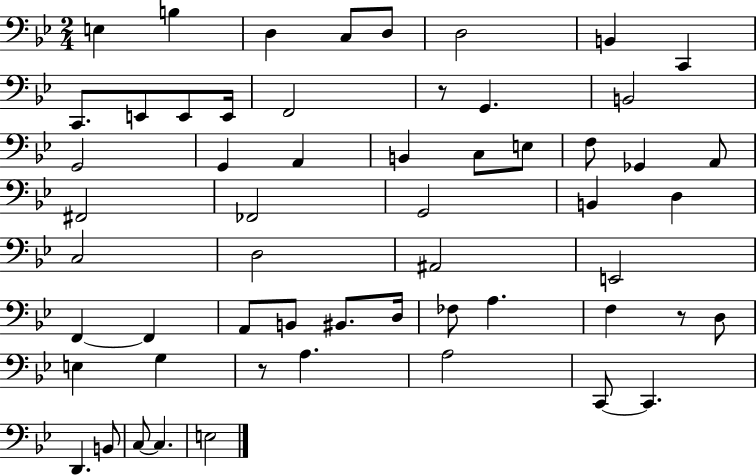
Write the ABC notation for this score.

X:1
T:
M:2/4
L:1/8
K:Bb clef=bass
=E,2 =B,2 | D,2 C, D, | D,4 | =B,,2 C,,2 |
C,,3/2 =E,, =E,, =E,,/2 | F,,4 | z G,,3 | =B,,4 |
G,,4 | G,,2 A,,2 | =B,,2 C, =E, | F, _G,,2 A,, |
^F,,4 | _F,,4 | G,,4 | =B,,2 D,2 |
C,4 | D,4 | ^A,,4 | =E,,4 |
F,,2- F,,2 | A,, =B,, ^B,,3/2 D,/2 | _F, A,3 | F,2 z D, |
=E,2 G,2 | z A,3 | A,4 | C,,- C,,3 |
D,,3 =B,, | C,- C,3 | =E,4 |]